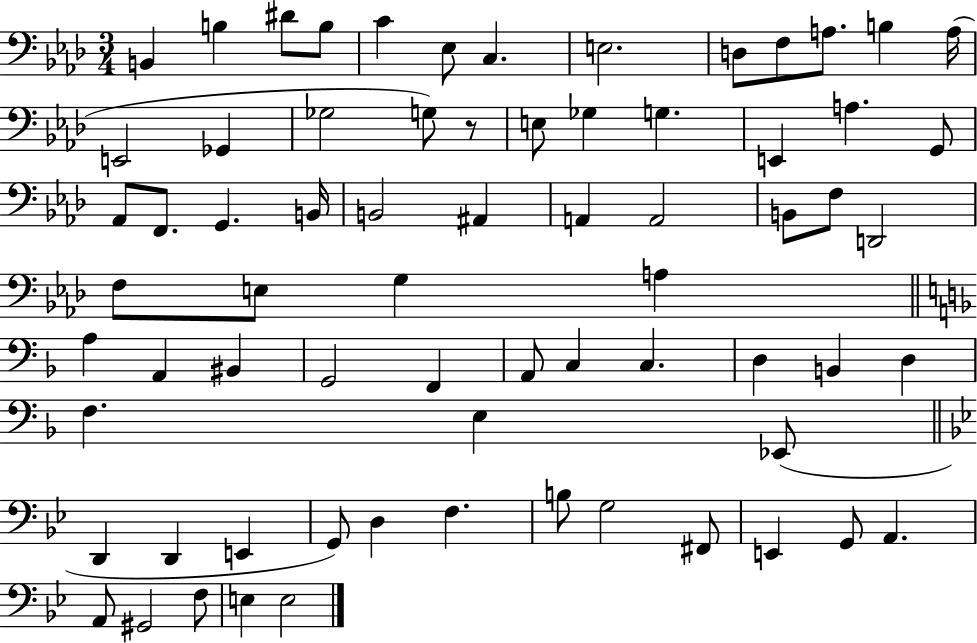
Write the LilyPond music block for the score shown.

{
  \clef bass
  \numericTimeSignature
  \time 3/4
  \key aes \major
  b,4 b4 dis'8 b8 | c'4 ees8 c4. | e2. | d8 f8 a8. b4 a16( | \break e,2 ges,4 | ges2 g8) r8 | e8 ges4 g4. | e,4 a4. g,8 | \break aes,8 f,8. g,4. b,16 | b,2 ais,4 | a,4 a,2 | b,8 f8 d,2 | \break f8 e8 g4 a4 | \bar "||" \break \key d \minor a4 a,4 bis,4 | g,2 f,4 | a,8 c4 c4. | d4 b,4 d4 | \break f4. e4 ees,8( | \bar "||" \break \key bes \major d,4 d,4 e,4 | g,8) d4 f4. | b8 g2 fis,8 | e,4 g,8 a,4. | \break a,8 gis,2 f8 | e4 e2 | \bar "|."
}